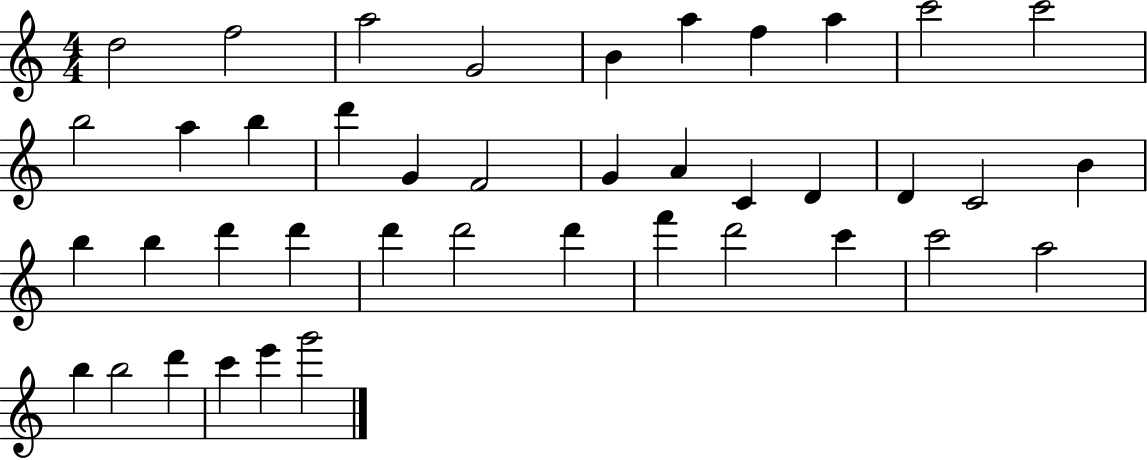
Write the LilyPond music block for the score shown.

{
  \clef treble
  \numericTimeSignature
  \time 4/4
  \key c \major
  d''2 f''2 | a''2 g'2 | b'4 a''4 f''4 a''4 | c'''2 c'''2 | \break b''2 a''4 b''4 | d'''4 g'4 f'2 | g'4 a'4 c'4 d'4 | d'4 c'2 b'4 | \break b''4 b''4 d'''4 d'''4 | d'''4 d'''2 d'''4 | f'''4 d'''2 c'''4 | c'''2 a''2 | \break b''4 b''2 d'''4 | c'''4 e'''4 g'''2 | \bar "|."
}